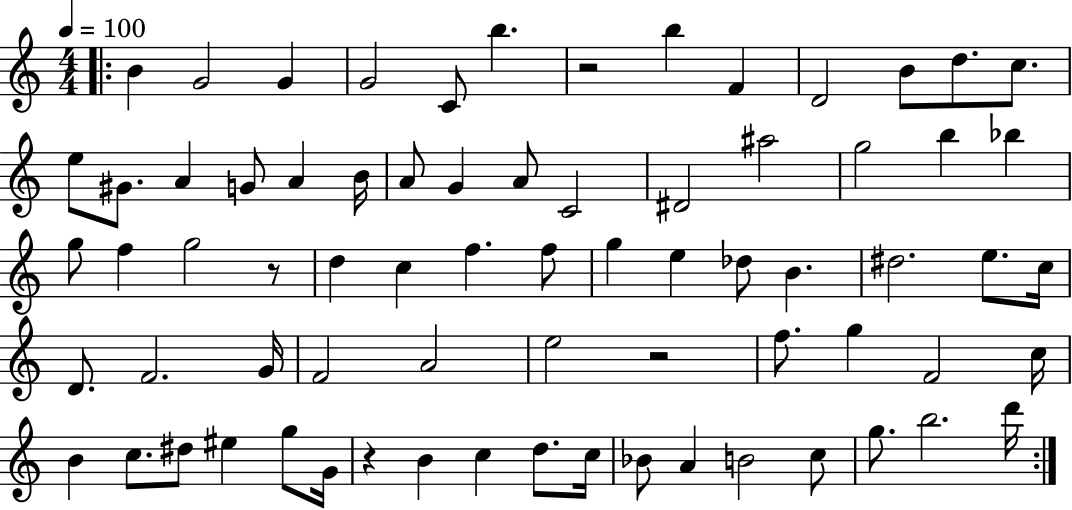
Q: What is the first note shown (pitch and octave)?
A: B4